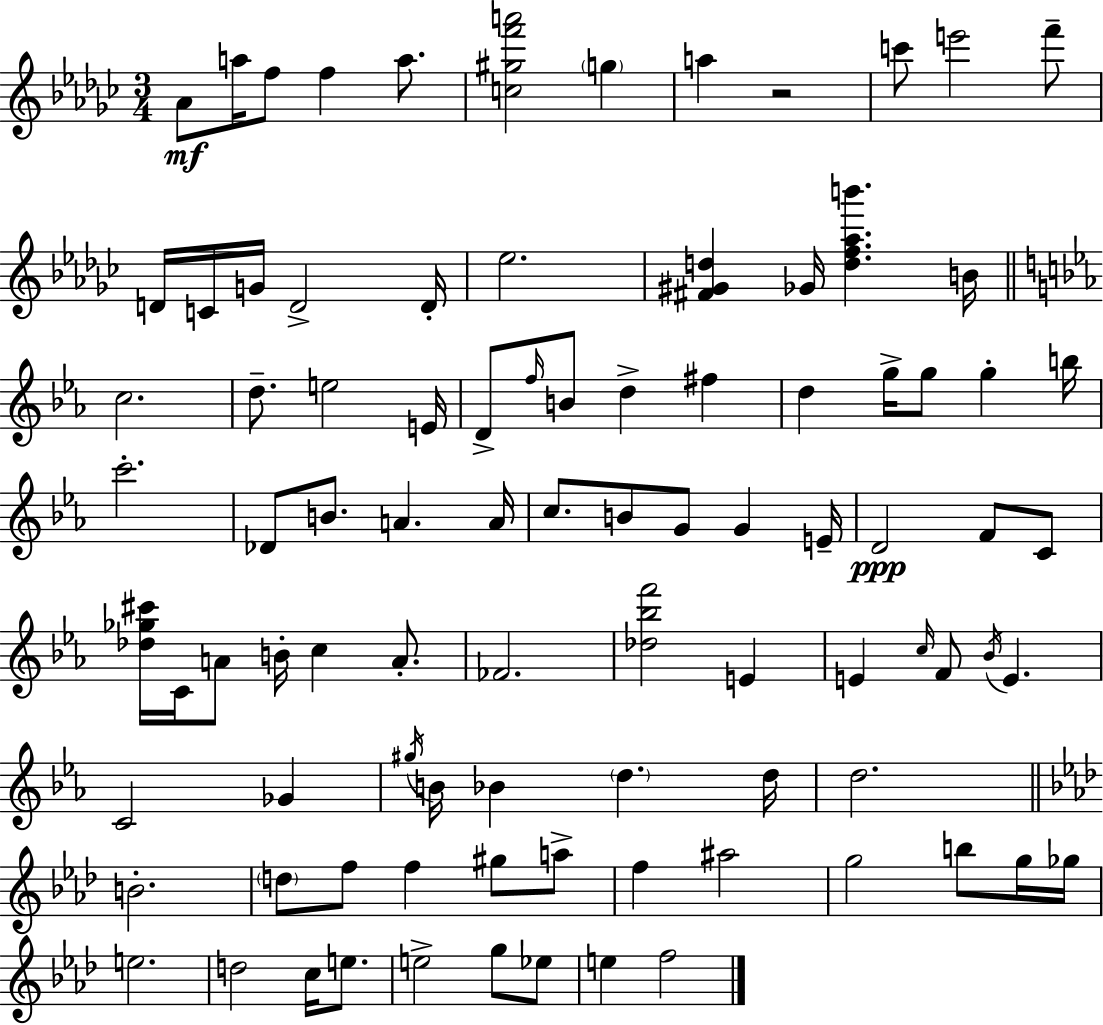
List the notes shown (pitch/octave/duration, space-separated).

Ab4/e A5/s F5/e F5/q A5/e. [C5,G#5,F6,A6]/h G5/q A5/q R/h C6/e E6/h F6/e D4/s C4/s G4/s D4/h D4/s Eb5/h. [F#4,G#4,D5]/q Gb4/s [D5,F5,Ab5,B6]/q. B4/s C5/h. D5/e. E5/h E4/s D4/e {F5/s} B4/e D5/q F#5/q D5/q G5/s G5/e G5/q B5/s C6/h. Db4/e B4/e. A4/q. A4/s C5/e. B4/e G4/e G4/q E4/s D4/h F4/e C4/e [Db5,Gb5,C#6]/s C4/s A4/e B4/s C5/q A4/e. Fb4/h. [Db5,Bb5,F6]/h E4/q E4/q {C5/s} F4/e {Bb4/s} E4/q. C4/h Gb4/q {G#5/s} B4/s Bb4/q D5/q. D5/s D5/h. B4/h. D5/e F5/e F5/q G#5/e A5/e F5/q A#5/h G5/h B5/e G5/s Gb5/s E5/h. D5/h C5/s E5/e. E5/h G5/e Eb5/e E5/q F5/h